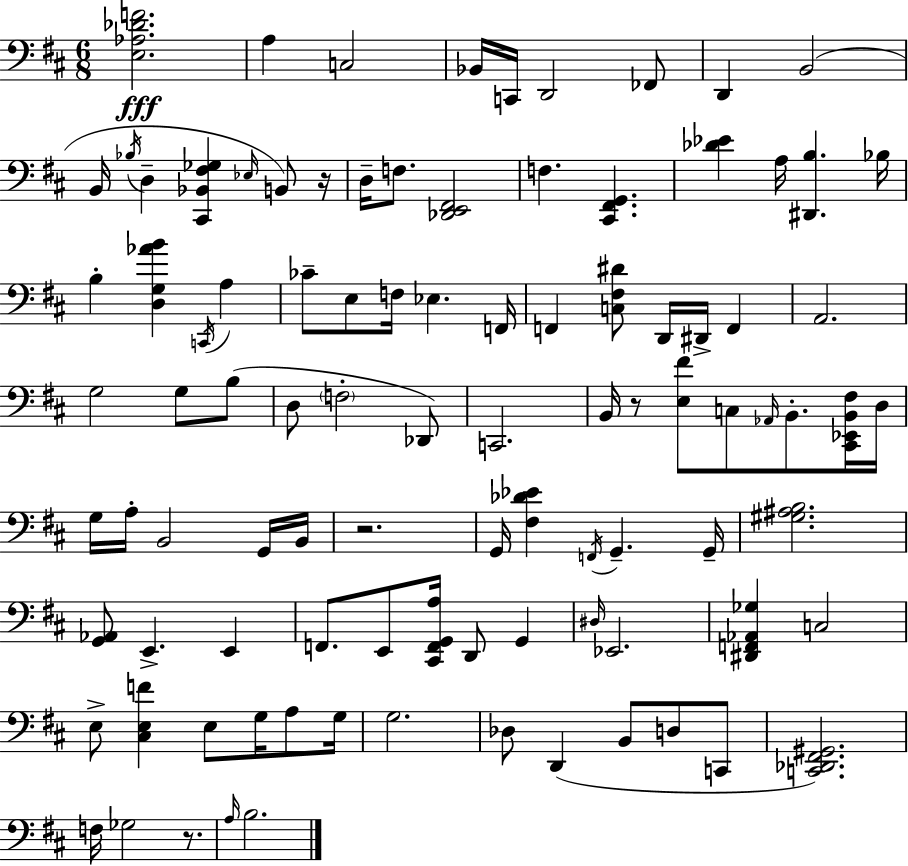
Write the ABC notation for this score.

X:1
T:
M:6/8
L:1/8
K:D clef=bass
!fff![E,_A,_D=F]6 | A,2 =C,4 | _B,,/2 =C,,/2 D,,4 _F,, | D,,2 (B,,4 |
B,,/2 {/_B,/2} !tenuto!D,2 [C,,_B,,F,_G,]2 {_E,/2} =B,,) z/2 | !tenuto!D,/2 =F,3/2 [_D,,E,,^F,,]4 | =F,3 [C,,^F,,G,,]3 | [_D_E]2 A,/2 [^D,,B,]3 _B,/2 |
.B,2 [D,G,_AB]2 {/=C,,/2} =A,2 | !tenuto!_C E, =F,/2 _E,3 =F,,/2 | =F,,2 [=C,^F,^D] =D,,/2 !accent!^D,,/2 =F,,2 | A,,6 |
G,4 G, (B, | D, .=F,4 _D,,) | =C,,6 | B,,/2 z [E,F] =C, {_A,,/2} .B,,3/2 [^C,,_E,,B,,F,]/2 D,/2 |
G,/2 .A,/2 B,,4 G,,/2 B,,/2 | z6 | G,,/2 [F,_D_E]2 {/=F,,/2} !tenuto!G,,3 !tenuto!G,,/2 | [^G,^A,B,]6 |
[G,,_A,,] !accent!E,,3 E,,2 | =F,,3/2 E,, [C,,=F,,G,,A,]/2 D,, G,,2 | {^D,/2} _E,,6 | [^D,,=F,,_A,,_G,]2 =C,4 |
!accent!E, [C,E,=F]2 E, G,/2 A, G,/2 | G,6 | _D, (=D,,2 B,, =D, =C,, | [=C,,_D,,F,,^G,,]6) |
=F,/2 _G,4 z3/2 | {A,/2} B,6 |]